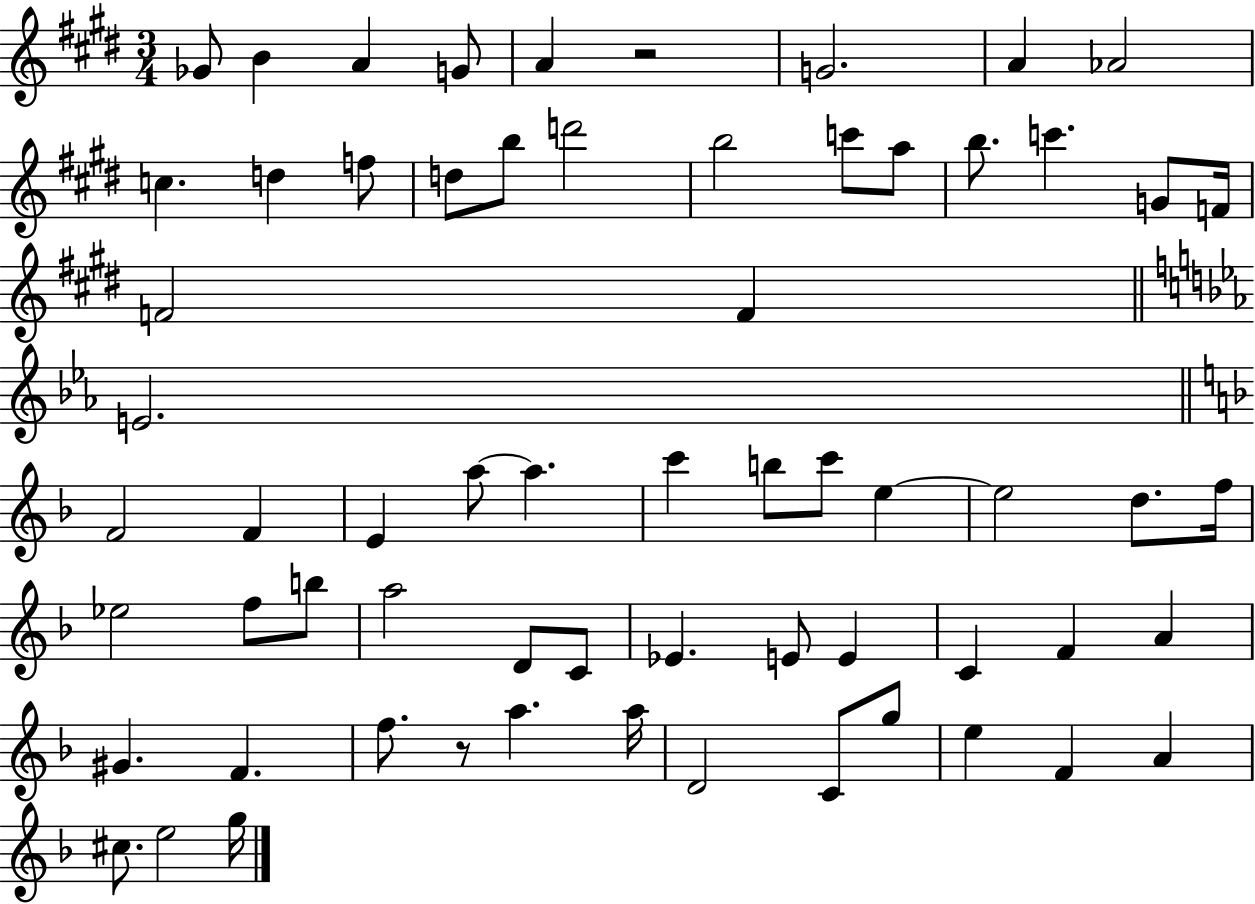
{
  \clef treble
  \numericTimeSignature
  \time 3/4
  \key e \major
  ges'8 b'4 a'4 g'8 | a'4 r2 | g'2. | a'4 aes'2 | \break c''4. d''4 f''8 | d''8 b''8 d'''2 | b''2 c'''8 a''8 | b''8. c'''4. g'8 f'16 | \break f'2 f'4 | \bar "||" \break \key ees \major e'2. | \bar "||" \break \key f \major f'2 f'4 | e'4 a''8~ a''4. | c'''4 b''8 c'''8 e''4~ | e''2 d''8. f''16 | \break ees''2 f''8 b''8 | a''2 d'8 c'8 | ees'4. e'8 e'4 | c'4 f'4 a'4 | \break gis'4. f'4. | f''8. r8 a''4. a''16 | d'2 c'8 g''8 | e''4 f'4 a'4 | \break cis''8. e''2 g''16 | \bar "|."
}